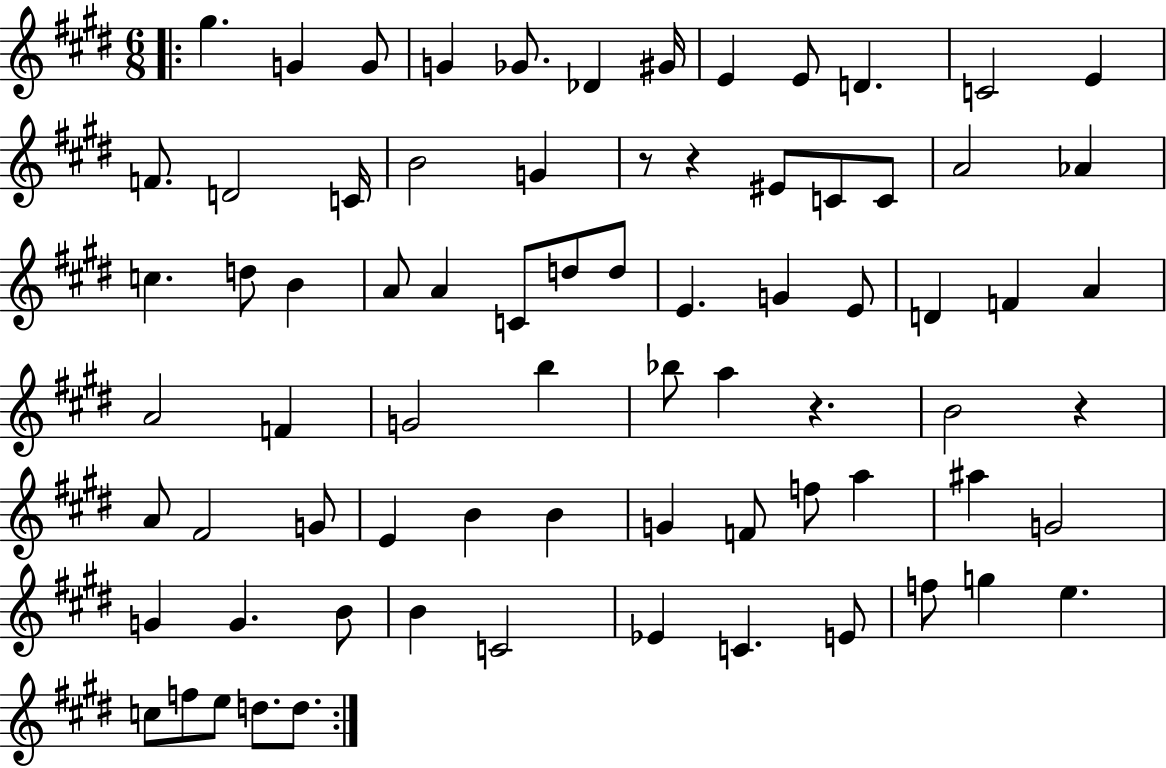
G#5/q. G4/q G4/e G4/q Gb4/e. Db4/q G#4/s E4/q E4/e D4/q. C4/h E4/q F4/e. D4/h C4/s B4/h G4/q R/e R/q E#4/e C4/e C4/e A4/h Ab4/q C5/q. D5/e B4/q A4/e A4/q C4/e D5/e D5/e E4/q. G4/q E4/e D4/q F4/q A4/q A4/h F4/q G4/h B5/q Bb5/e A5/q R/q. B4/h R/q A4/e F#4/h G4/e E4/q B4/q B4/q G4/q F4/e F5/e A5/q A#5/q G4/h G4/q G4/q. B4/e B4/q C4/h Eb4/q C4/q. E4/e F5/e G5/q E5/q. C5/e F5/e E5/e D5/e. D5/e.